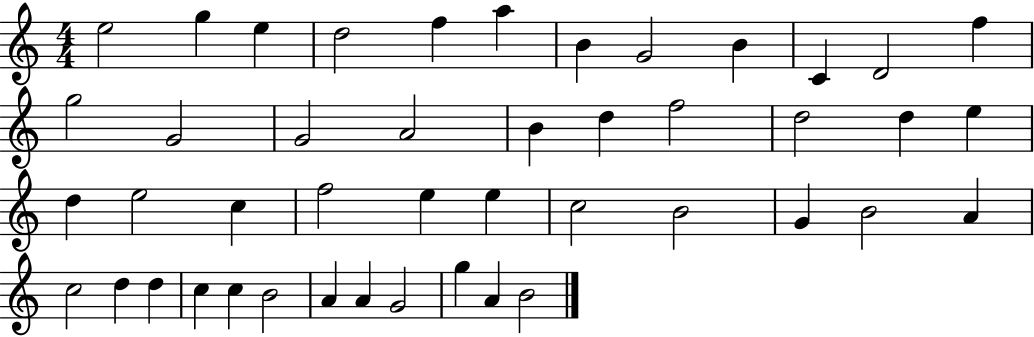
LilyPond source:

{
  \clef treble
  \numericTimeSignature
  \time 4/4
  \key c \major
  e''2 g''4 e''4 | d''2 f''4 a''4 | b'4 g'2 b'4 | c'4 d'2 f''4 | \break g''2 g'2 | g'2 a'2 | b'4 d''4 f''2 | d''2 d''4 e''4 | \break d''4 e''2 c''4 | f''2 e''4 e''4 | c''2 b'2 | g'4 b'2 a'4 | \break c''2 d''4 d''4 | c''4 c''4 b'2 | a'4 a'4 g'2 | g''4 a'4 b'2 | \break \bar "|."
}